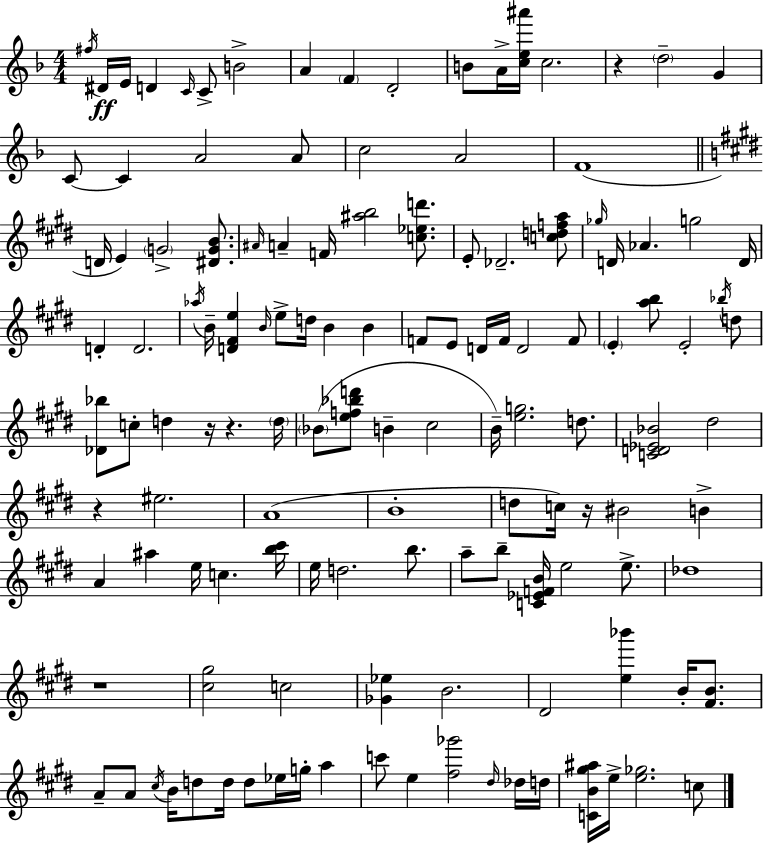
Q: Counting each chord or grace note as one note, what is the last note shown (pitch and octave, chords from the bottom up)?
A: C5